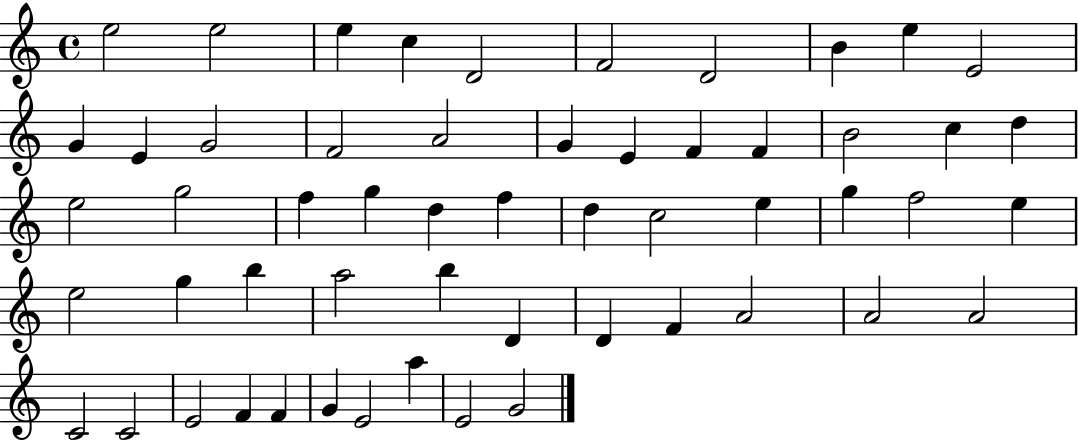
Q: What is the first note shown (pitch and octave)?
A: E5